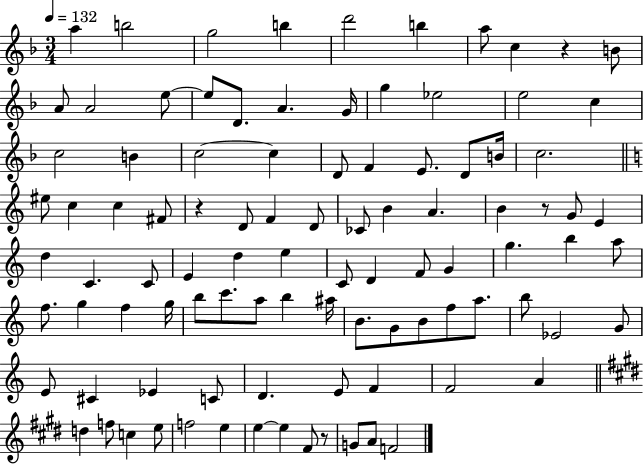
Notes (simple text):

A5/q B5/h G5/h B5/q D6/h B5/q A5/e C5/q R/q B4/e A4/e A4/h E5/e E5/e D4/e. A4/q. G4/s G5/q Eb5/h E5/h C5/q C5/h B4/q C5/h C5/q D4/e F4/q E4/e. D4/e B4/s C5/h. E#5/e C5/q C5/q F#4/e R/q D4/e F4/q D4/e Cb4/e B4/q A4/q. B4/q R/e G4/e E4/q D5/q C4/q. C4/e E4/q D5/q E5/q C4/e D4/q F4/e G4/q G5/q. B5/q A5/e F5/e. G5/q F5/q G5/s B5/e C6/e. A5/e B5/q A#5/s B4/e. G4/e B4/e F5/e A5/e. B5/e Eb4/h G4/e E4/e C#4/q Eb4/q C4/e D4/q. E4/e F4/q F4/h A4/q D5/q F5/e C5/q E5/e F5/h E5/q E5/q E5/q F#4/e R/e G4/e A4/e F4/h